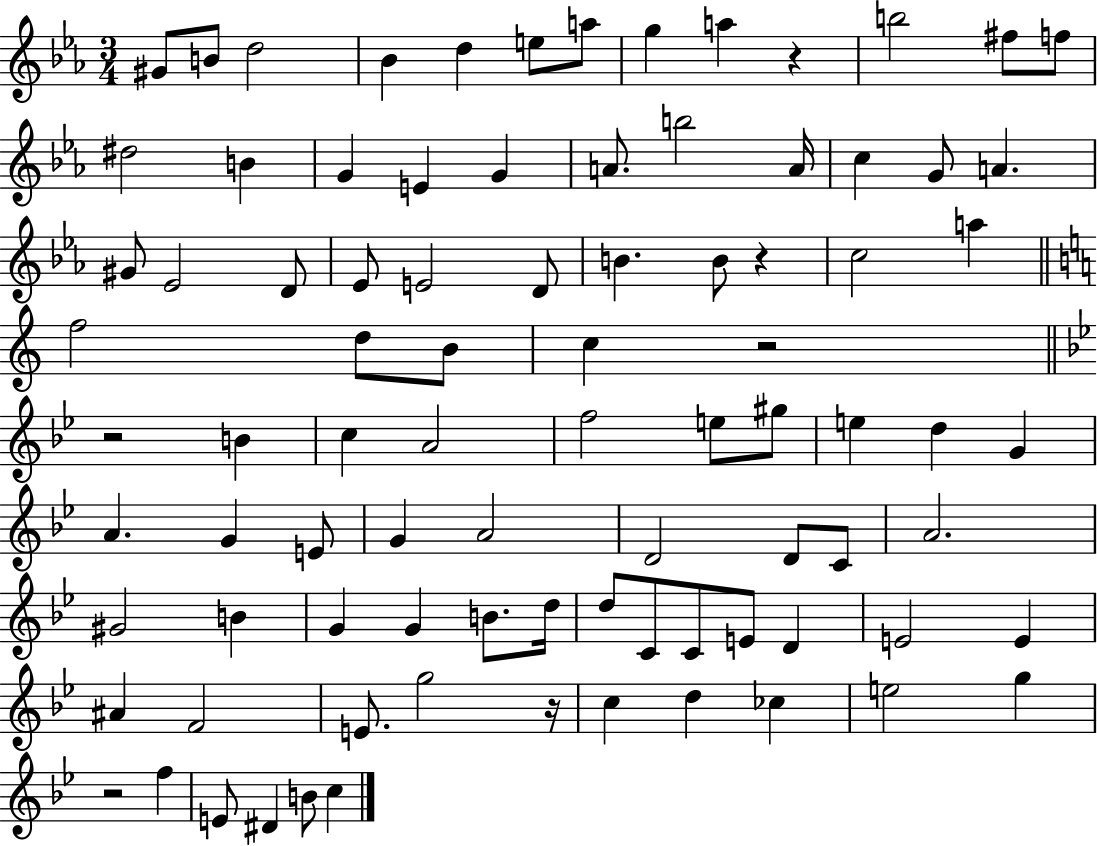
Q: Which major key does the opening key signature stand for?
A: Eb major